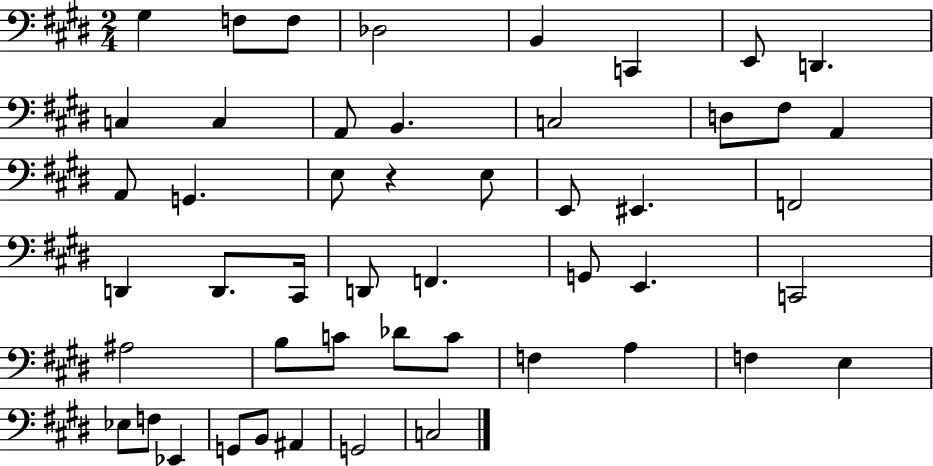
{
  \clef bass
  \numericTimeSignature
  \time 2/4
  \key e \major
  gis4 f8 f8 | des2 | b,4 c,4 | e,8 d,4. | \break c4 c4 | a,8 b,4. | c2 | d8 fis8 a,4 | \break a,8 g,4. | e8 r4 e8 | e,8 eis,4. | f,2 | \break d,4 d,8. cis,16 | d,8 f,4. | g,8 e,4. | c,2 | \break ais2 | b8 c'8 des'8 c'8 | f4 a4 | f4 e4 | \break ees8 f8 ees,4 | g,8 b,8 ais,4 | g,2 | c2 | \break \bar "|."
}